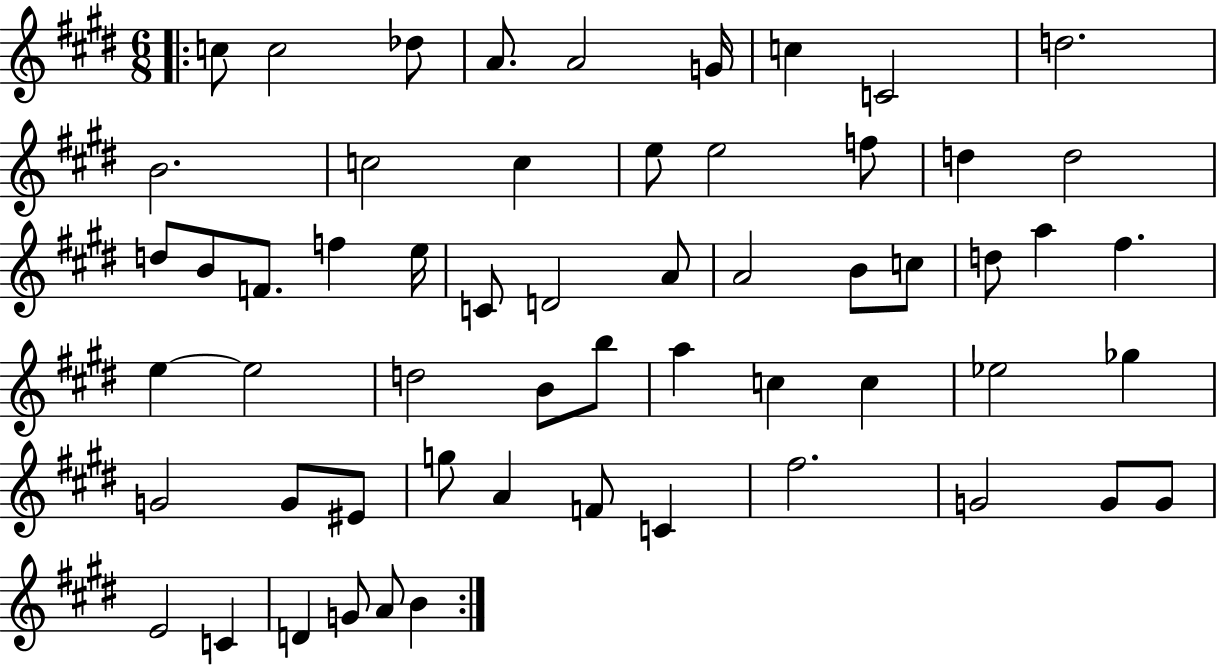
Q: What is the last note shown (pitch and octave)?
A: B4